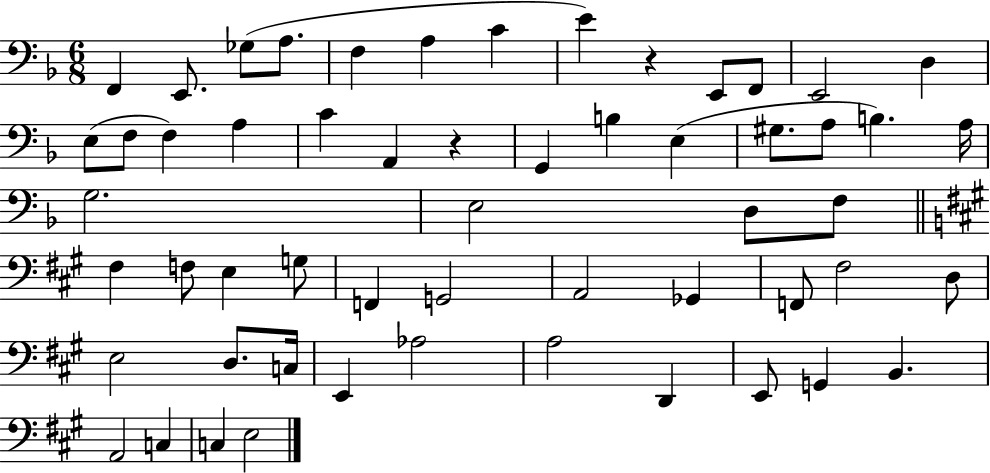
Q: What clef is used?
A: bass